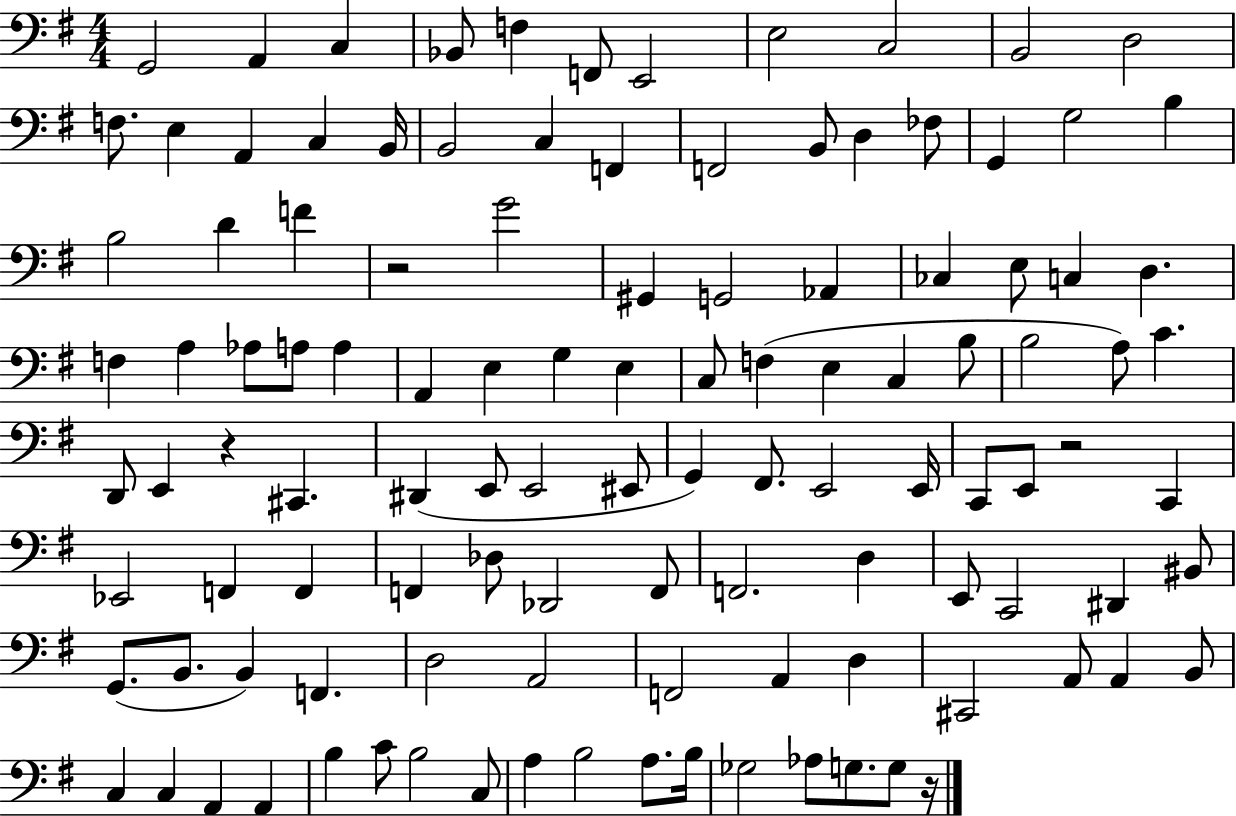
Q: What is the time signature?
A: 4/4